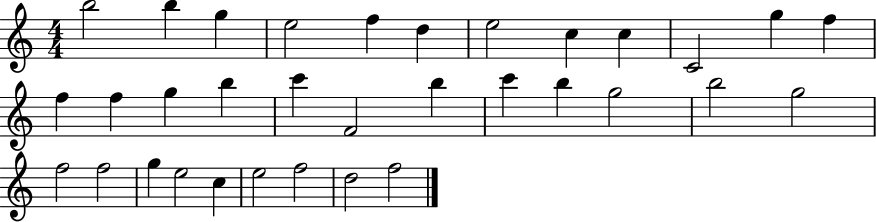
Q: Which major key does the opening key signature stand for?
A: C major